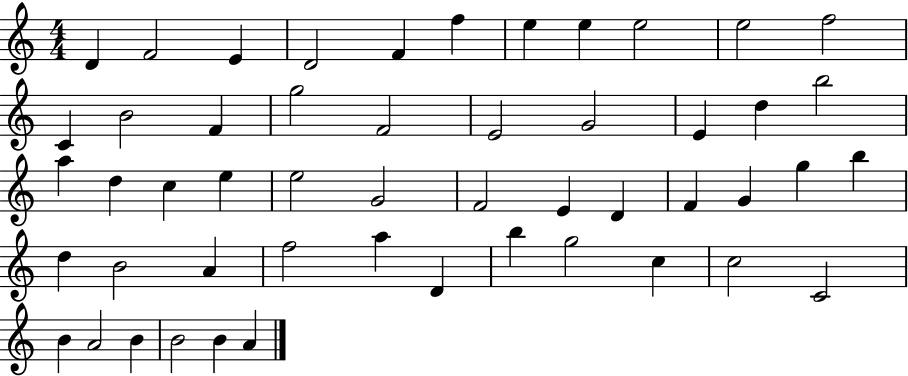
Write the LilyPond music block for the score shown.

{
  \clef treble
  \numericTimeSignature
  \time 4/4
  \key c \major
  d'4 f'2 e'4 | d'2 f'4 f''4 | e''4 e''4 e''2 | e''2 f''2 | \break c'4 b'2 f'4 | g''2 f'2 | e'2 g'2 | e'4 d''4 b''2 | \break a''4 d''4 c''4 e''4 | e''2 g'2 | f'2 e'4 d'4 | f'4 g'4 g''4 b''4 | \break d''4 b'2 a'4 | f''2 a''4 d'4 | b''4 g''2 c''4 | c''2 c'2 | \break b'4 a'2 b'4 | b'2 b'4 a'4 | \bar "|."
}